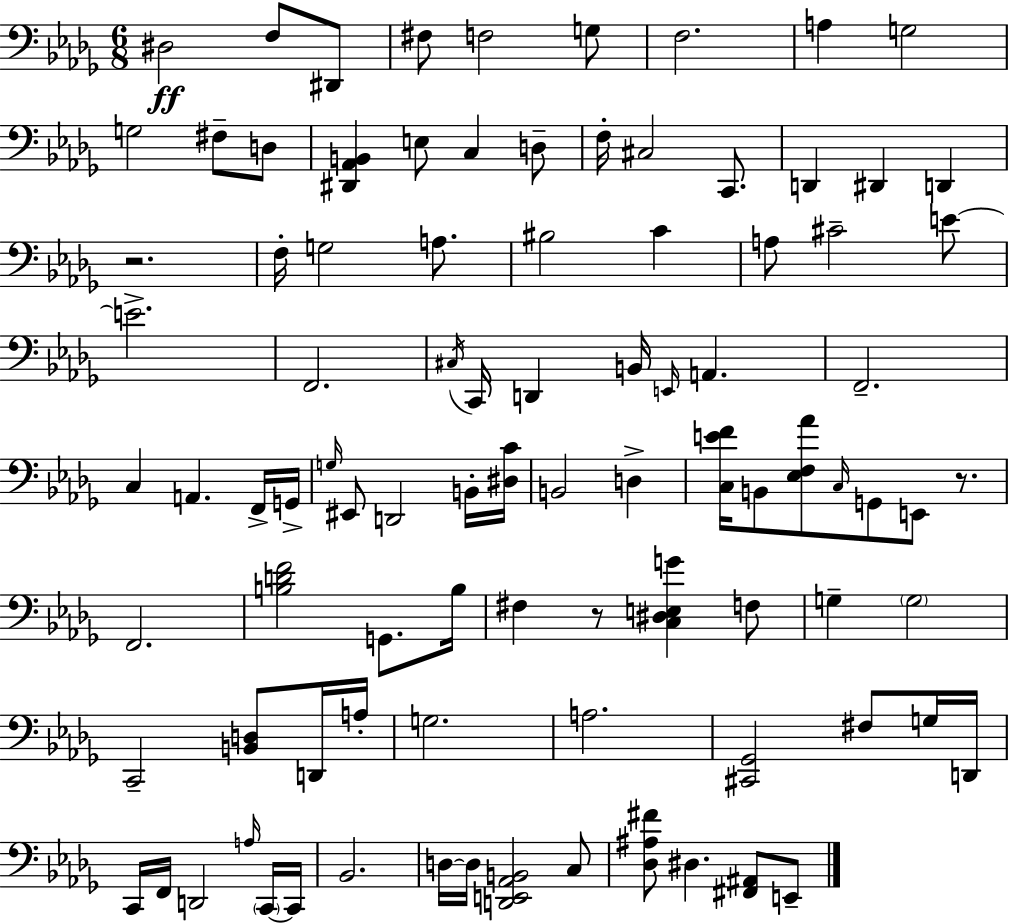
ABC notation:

X:1
T:
M:6/8
L:1/8
K:Bbm clef=bass
!ff!^D,4 F, ^D,, | ^F, =F,4 =G, | F,6 | =A,2 =G,4 |
=G,4 !tenuto!^F, =D, | [^D,,A,,=B,,]2 =E, C,2 !tenuto!=D, | .F,/2 ^C,4 =C,,3/2 | =D,,2 ^D,,2 =D,,2 |
z6 | .F,/2 =G,4 =A,3/2 | ^B,4 C2 | =A, !tenuto!^C4 =E- |
!accent!=E6 | F,,6 | {/^C,/2} =C,,/2 =D,,2 =B,,/2 {=E,,/2} =A,,3 | !tenuto!F,,6 |
C,2 =A,,3 !accent!F,,/2 !accent!=G,,/2 | {=G,/2} ^E,, =D,,4 .=B,,/2 [^D,C]/2 | =B,,4 !accent!=D,2 | [C,=EF]/2 =B,, [_E,F,A] {C,/2} =G,, =E,, z3/2 |
F,,6 | [=B,=DF]4 =G,,3/2 =B,/2 | ^F,2 z [C,^D,=E,=G]2 =F, | !tenuto!=G,2 =G,4 |
!tenuto!C,,4 [=B,,=D,] =D,,/2 .=A,/2 | =G,6 | =A,6 | [^C,,G,,]4 ^F, =G,/2 =D,,/2 |
C,,/2 F,,/2 =D,,4 {=A,/2} C,,/2- C,,/2 | B,,6 | =D,/2- =D,/2 [=D,,=E,,A,,=B,,]4 C, | [D,^A,^F] ^D,3 [^F,,^A,,] !tenuto!=E,, |]